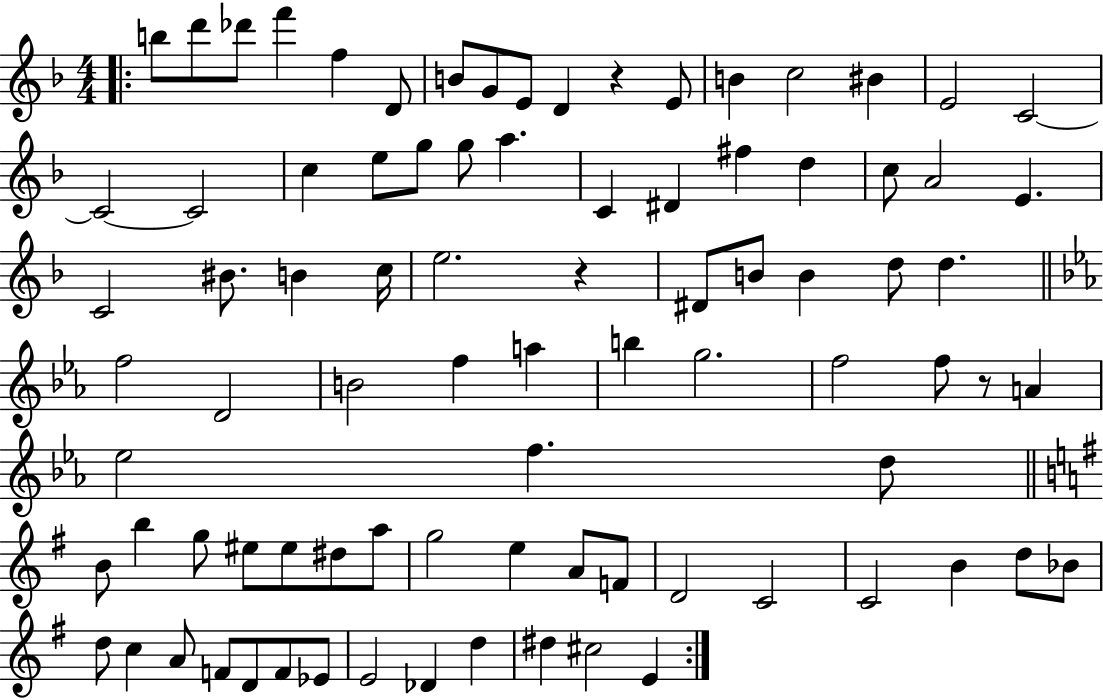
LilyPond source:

{
  \clef treble
  \numericTimeSignature
  \time 4/4
  \key f \major
  \repeat volta 2 { \bar ".|:" b''8 d'''8 des'''8 f'''4 f''4 d'8 | b'8 g'8 e'8 d'4 r4 e'8 | b'4 c''2 bis'4 | e'2 c'2~ | \break c'2~ c'2 | c''4 e''8 g''8 g''8 a''4. | c'4 dis'4 fis''4 d''4 | c''8 a'2 e'4. | \break c'2 bis'8. b'4 c''16 | e''2. r4 | dis'8 b'8 b'4 d''8 d''4. | \bar "||" \break \key ees \major f''2 d'2 | b'2 f''4 a''4 | b''4 g''2. | f''2 f''8 r8 a'4 | \break ees''2 f''4. d''8 | \bar "||" \break \key e \minor b'8 b''4 g''8 eis''8 eis''8 dis''8 a''8 | g''2 e''4 a'8 f'8 | d'2 c'2 | c'2 b'4 d''8 bes'8 | \break d''8 c''4 a'8 f'8 d'8 f'8 ees'8 | e'2 des'4 d''4 | dis''4 cis''2 e'4 | }
}